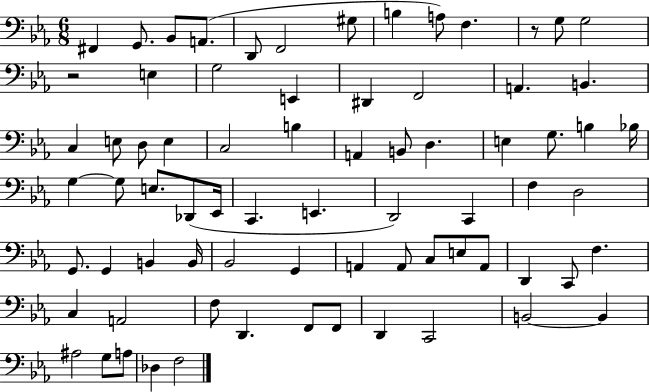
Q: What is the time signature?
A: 6/8